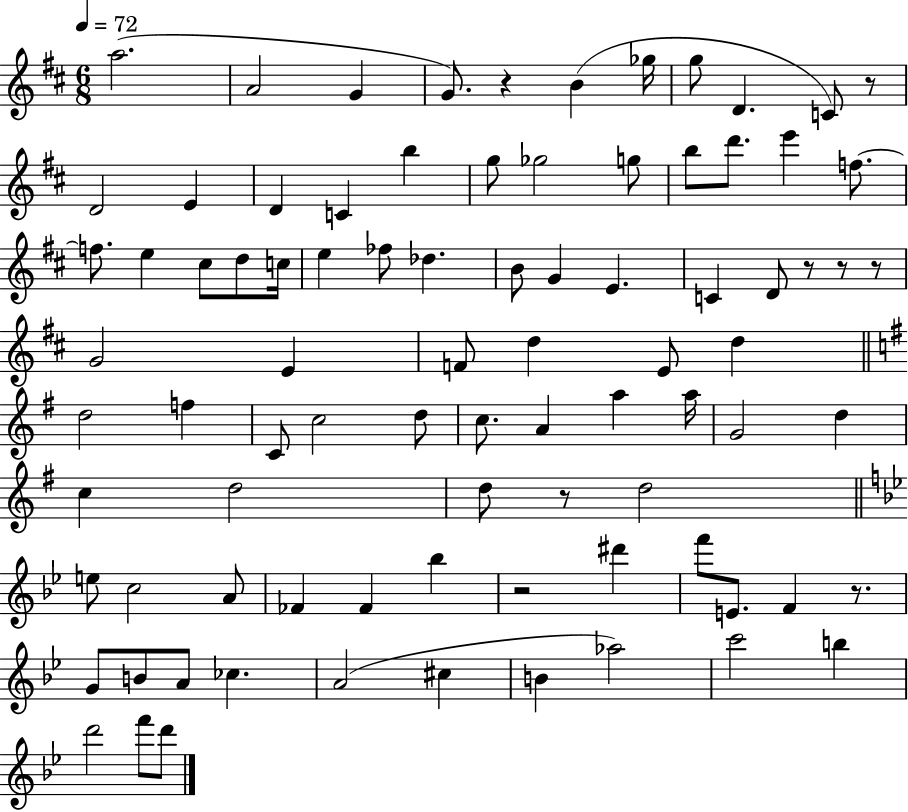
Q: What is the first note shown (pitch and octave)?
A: A5